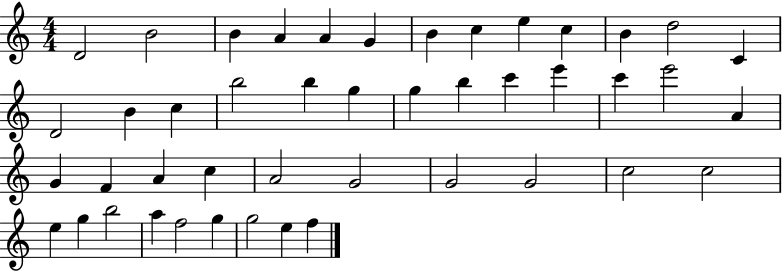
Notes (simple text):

D4/h B4/h B4/q A4/q A4/q G4/q B4/q C5/q E5/q C5/q B4/q D5/h C4/q D4/h B4/q C5/q B5/h B5/q G5/q G5/q B5/q C6/q E6/q C6/q E6/h A4/q G4/q F4/q A4/q C5/q A4/h G4/h G4/h G4/h C5/h C5/h E5/q G5/q B5/h A5/q F5/h G5/q G5/h E5/q F5/q